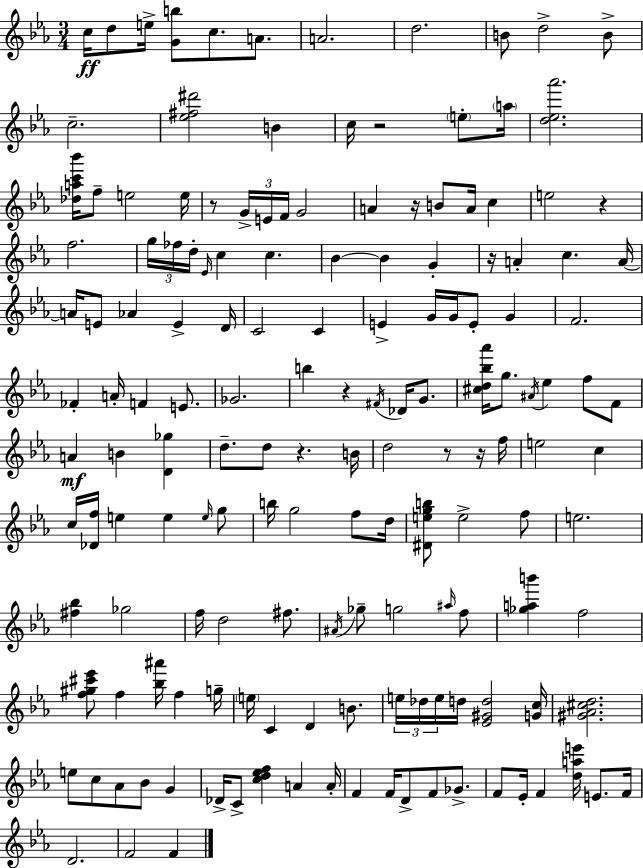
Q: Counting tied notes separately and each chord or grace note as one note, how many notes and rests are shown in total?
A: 157